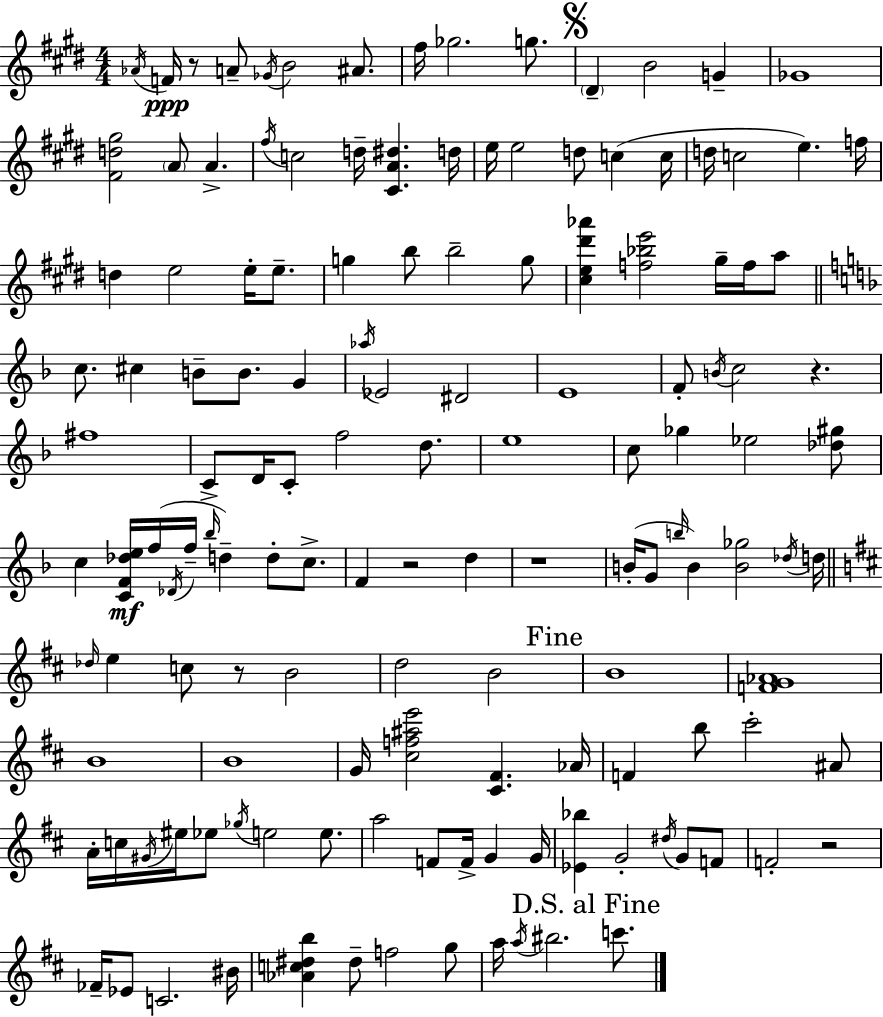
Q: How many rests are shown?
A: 6